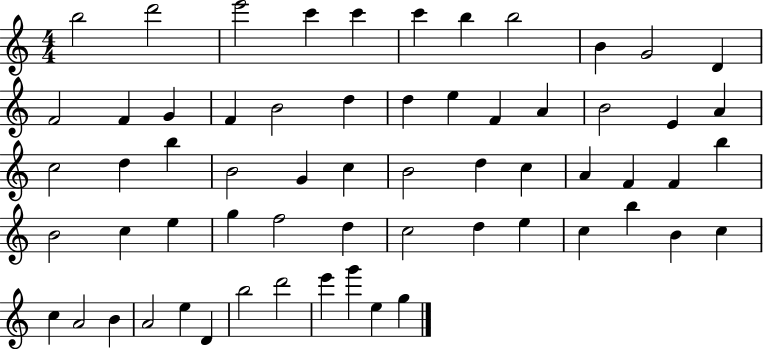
B5/h D6/h E6/h C6/q C6/q C6/q B5/q B5/h B4/q G4/h D4/q F4/h F4/q G4/q F4/q B4/h D5/q D5/q E5/q F4/q A4/q B4/h E4/q A4/q C5/h D5/q B5/q B4/h G4/q C5/q B4/h D5/q C5/q A4/q F4/q F4/q B5/q B4/h C5/q E5/q G5/q F5/h D5/q C5/h D5/q E5/q C5/q B5/q B4/q C5/q C5/q A4/h B4/q A4/h E5/q D4/q B5/h D6/h E6/q G6/q E5/q G5/q